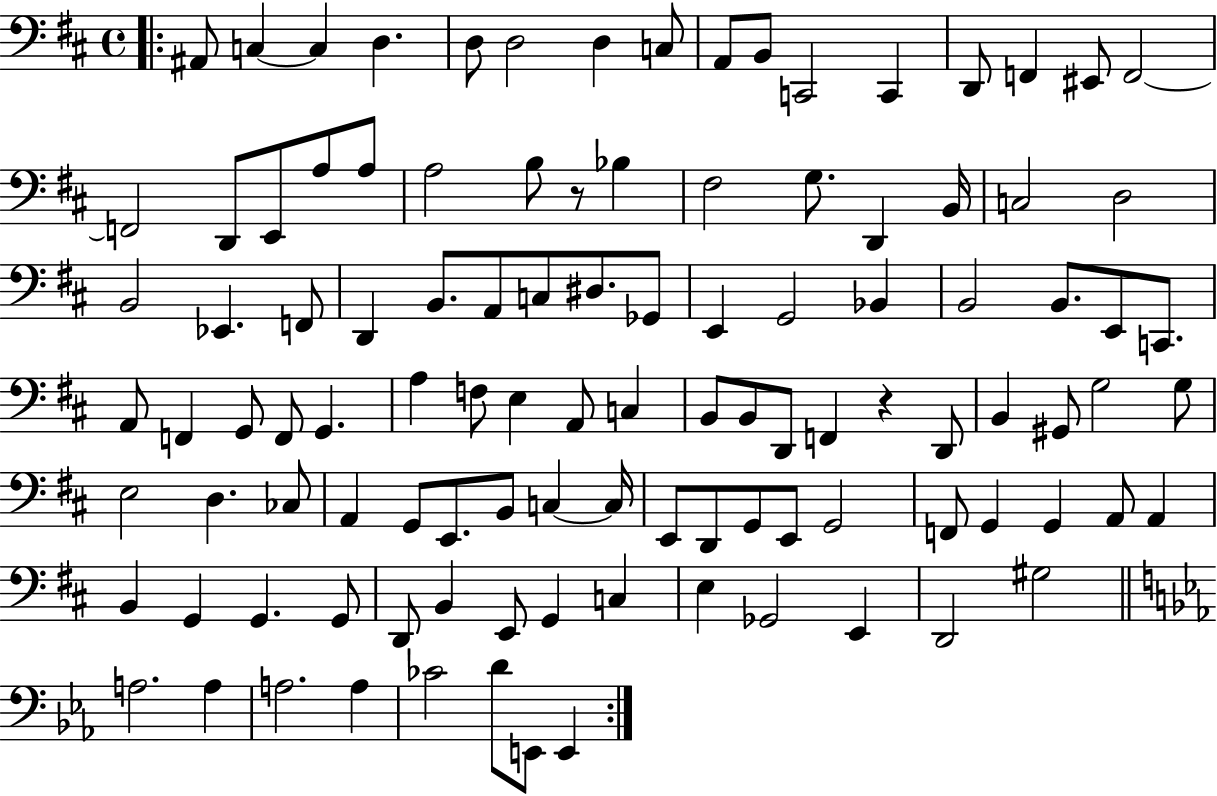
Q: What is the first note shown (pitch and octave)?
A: A#2